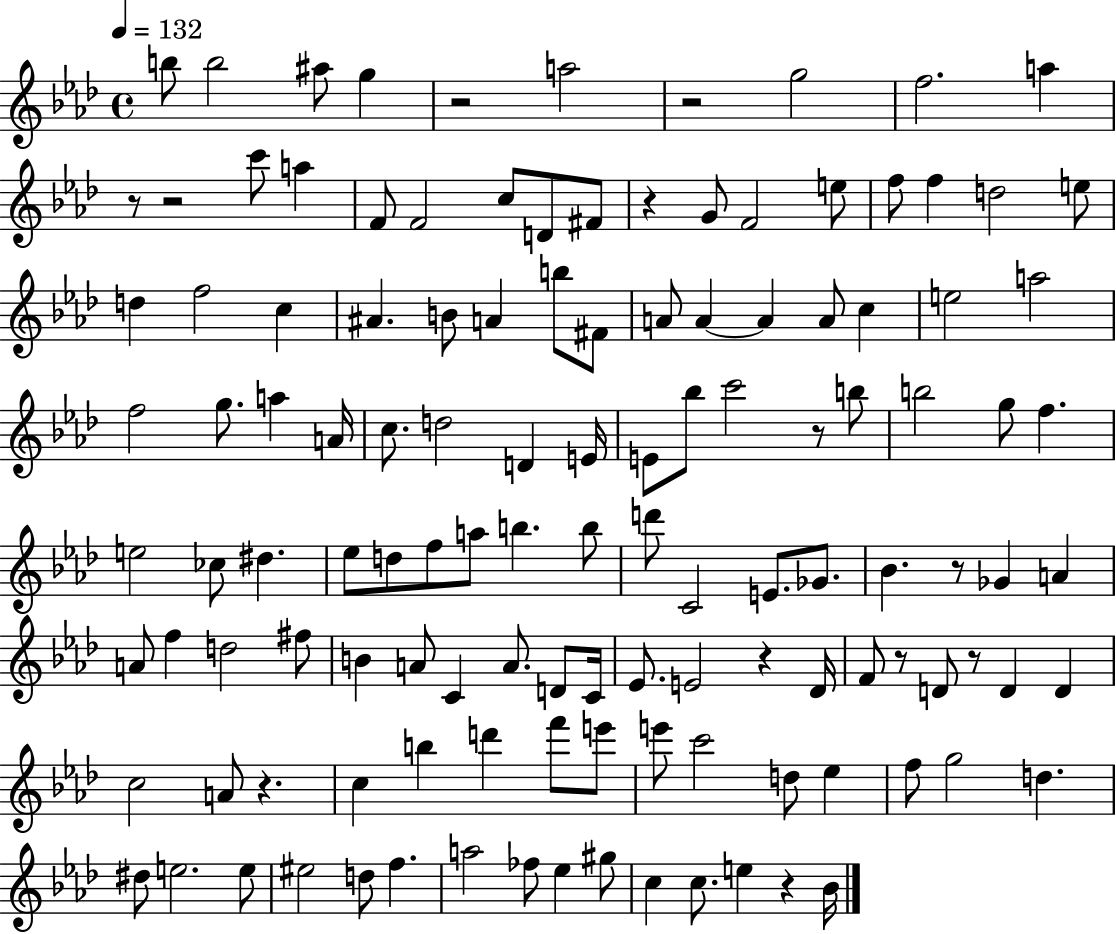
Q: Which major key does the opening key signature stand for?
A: Ab major